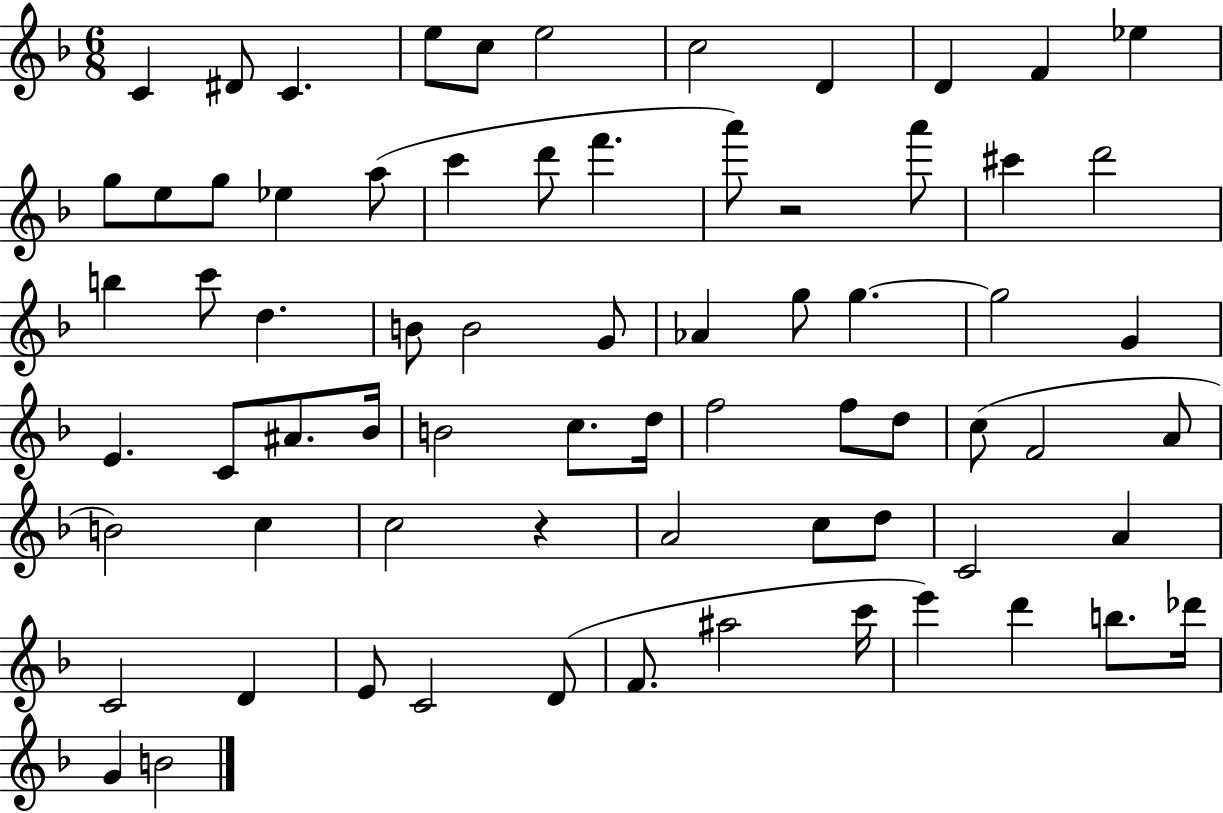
{
  \clef treble
  \numericTimeSignature
  \time 6/8
  \key f \major
  c'4 dis'8 c'4. | e''8 c''8 e''2 | c''2 d'4 | d'4 f'4 ees''4 | \break g''8 e''8 g''8 ees''4 a''8( | c'''4 d'''8 f'''4. | a'''8) r2 a'''8 | cis'''4 d'''2 | \break b''4 c'''8 d''4. | b'8 b'2 g'8 | aes'4 g''8 g''4.~ | g''2 g'4 | \break e'4. c'8 ais'8. bes'16 | b'2 c''8. d''16 | f''2 f''8 d''8 | c''8( f'2 a'8 | \break b'2) c''4 | c''2 r4 | a'2 c''8 d''8 | c'2 a'4 | \break c'2 d'4 | e'8 c'2 d'8( | f'8. ais''2 c'''16 | e'''4) d'''4 b''8. des'''16 | \break g'4 b'2 | \bar "|."
}